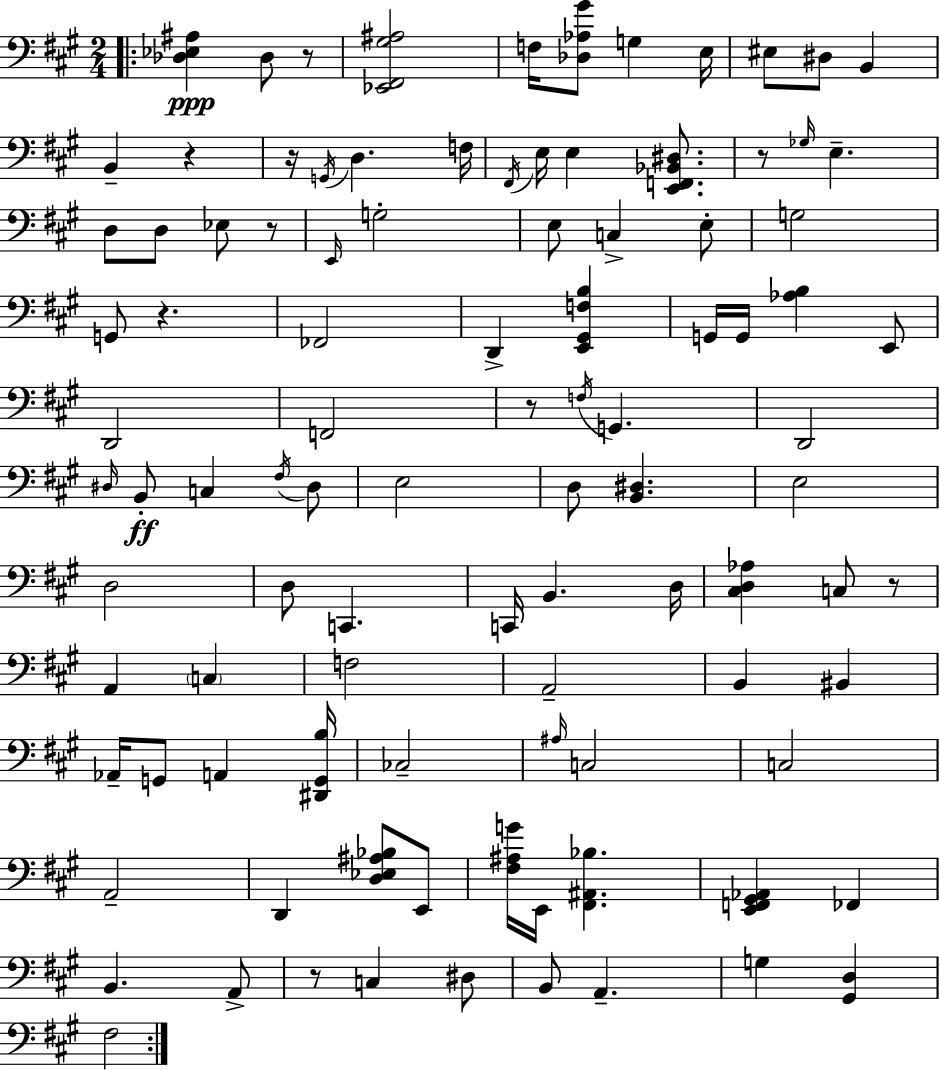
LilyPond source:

{
  \clef bass
  \numericTimeSignature
  \time 2/4
  \key a \major
  \repeat volta 2 { \bar ".|:" <des ees ais>4\ppp des8 r8 | <ees, fis, gis ais>2 | f16 <des aes gis'>8 g4 e16 | eis8 dis8 b,4 | \break b,4-- r4 | r16 \acciaccatura { g,16 } d4. f16 | \acciaccatura { fis,16 } e16 e4 <e, f, bes, dis>8. | r8 \grace { ges16 } e4.-- | \break d8 d8 ees8 r8 | \grace { e,16 } g2-. | e8 c4-> e8-. | g2 | \break g,8 r4. | fes,2 | d,4-> <e, gis, f b>4 | g,16 g,16 <aes b>4 e,8 | \break d,2 | f,2 | r8 \acciaccatura { f16 } g,4. | d,2 | \break \grace { dis16 } b,8-.\ff c4 \acciaccatura { fis16 } dis8 | e2 | d8 <b, dis>4. | e2 | \break d2 | d8 c,4. | c,16 b,4. d16 | <cis d aes>4 c8 r8 | \break a,4 \parenthesize c4 | f2 | a,2-- | b,4 bis,4 | \break aes,16-- g,8 a,4 <dis, g, b>16 | ces2-- | \grace { ais16 } c2 | c2 | \break a,2-- | d,4 <d ees ais bes>8 e,8 | <fis ais g'>16 e,16 <fis, ais, bes>4. | <e, f, gis, aes,>4 fes,4 | \break b,4. a,8-> | r8 c4 dis8 | b,8 a,4.-- | g4 <gis, d>4 | \break fis2 | }
}